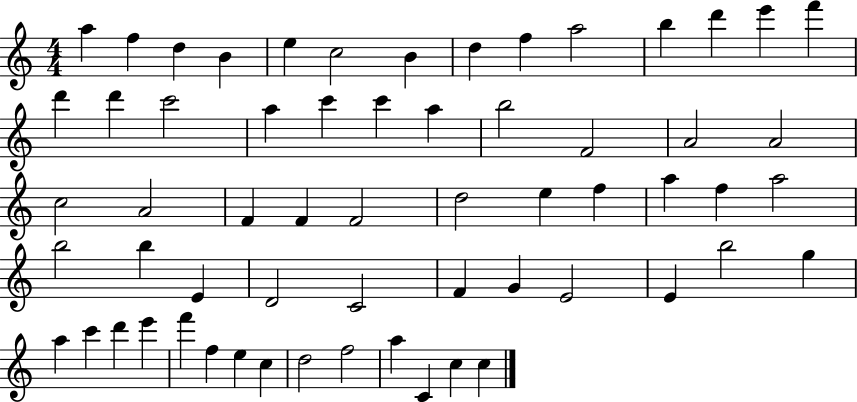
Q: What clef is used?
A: treble